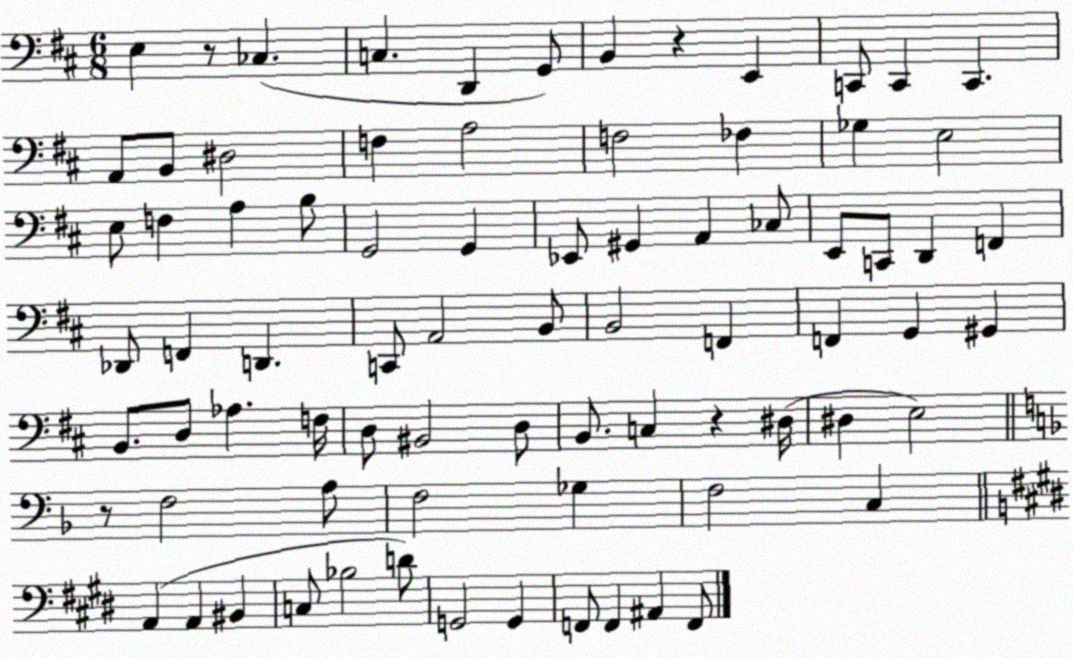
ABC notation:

X:1
T:
M:6/8
L:1/8
K:D clef=bass
E,2 z (_C,3 | =C,3 D,,2 G,,) | B,,2 z2 E,,2 | =C,, =C,,2 =C,,3 |
A,, B,, ^D,4 | =F,2 A,4 | =F,4 _F,2 | _G,2 E,4 |
E, =F,2 A,2 B, | G,,4 G,,2 | _E,, ^G,,2 A,,2 _C, | E,, =C,, D,,2 =F,,2 |
_D,, =F,,2 =D,,3 | =C,, A,,4 B,, | B,,4 =F,,2 | =F,,2 G,,2 ^G,,2 |
B,,3/2 D, _A,3 =F,/2 | D, ^B,,4 D, | B,,3/2 =C,2 z2 (^D,/2 | ^D,2 E,4) ||
K:Dm clef=bass
z F,4 A, | F,4 _G,2 | F,4 C,2 ||
K:E clef=bass
(A,,2 A,,2 ^B,,2 | =C, _B,4 =D) | =G,,4 =G,,2 | =F,, =F,,2 ^A,,2 =F,, |]